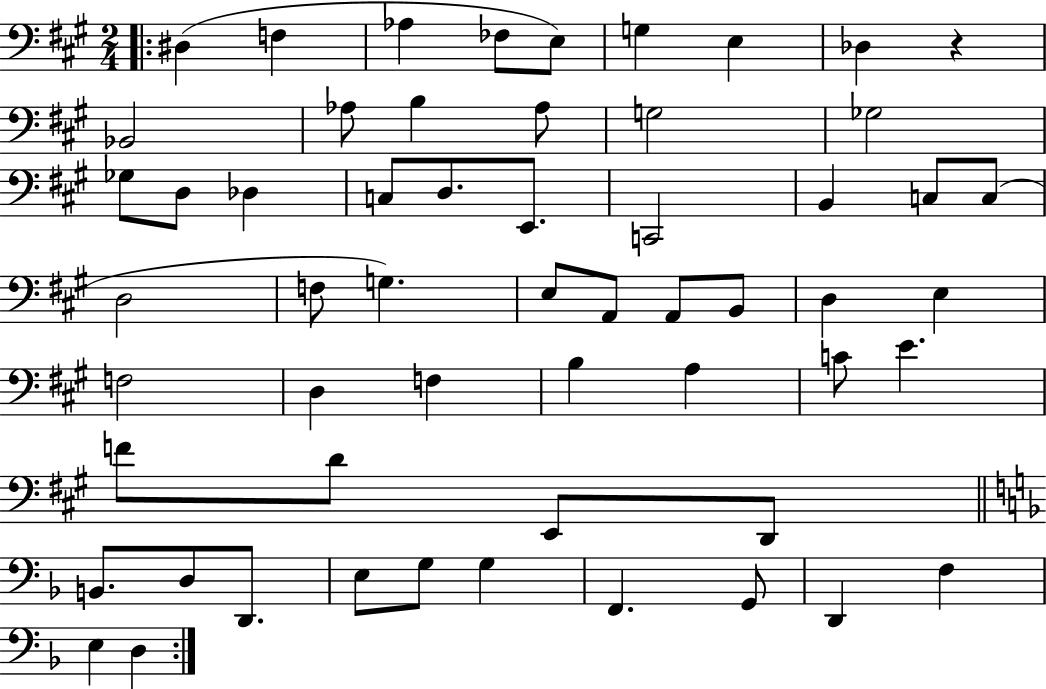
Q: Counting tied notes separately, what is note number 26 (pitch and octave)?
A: F3